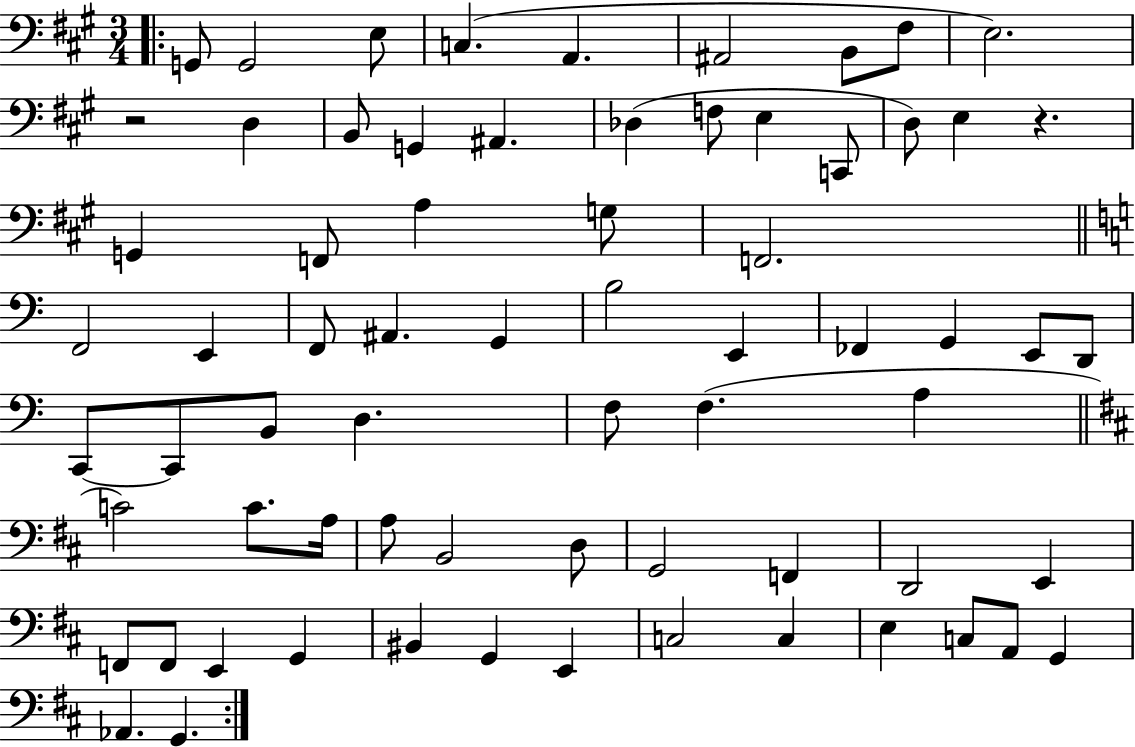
{
  \clef bass
  \numericTimeSignature
  \time 3/4
  \key a \major
  \repeat volta 2 { \bar ".|:" g,8 g,2 e8 | c4.( a,4. | ais,2 b,8 fis8 | e2.) | \break r2 d4 | b,8 g,4 ais,4. | des4( f8 e4 c,8 | d8) e4 r4. | \break g,4 f,8 a4 g8 | f,2. | \bar "||" \break \key c \major f,2 e,4 | f,8 ais,4. g,4 | b2 e,4 | fes,4 g,4 e,8 d,8 | \break c,8~ c,8 b,8 d4. | f8 f4.( a4 | \bar "||" \break \key b \minor c'2) c'8. a16 | a8 b,2 d8 | g,2 f,4 | d,2 e,4 | \break f,8 f,8 e,4 g,4 | bis,4 g,4 e,4 | c2 c4 | e4 c8 a,8 g,4 | \break aes,4. g,4. | }
}